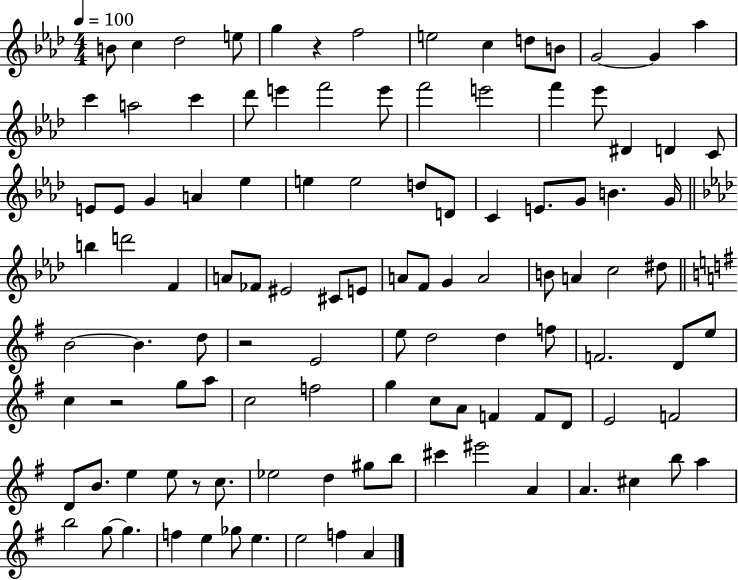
X:1
T:
M:4/4
L:1/8
Q:1/4=100
K:Ab
=B c2 d4 =e | g2 z2 f4 | =e4 c2 =d =B | G4- G2 a2 |
c'2 =a4 c'2 | d' =e'2 f'4 =e' | f'4 =e'4 | f'2 e' ^D2 =D2 C |
=E =E G2 =A2 _e2 | =e2 =e4 =d =D | C2 =E3/2 G =B3 G/2 ||
K:Ab
=b2 =d'4 F2 | =A _F ^E4 ^C =E | =A F G2 =A4 | =B =A2 c4 ^d ||
K:Em
B4- B3 d | z4 E4 | e d4 d2 =f | =F6 D e |
c2 z4 g a | c4 =f4 | g2 c A =F2 =F D | E4 =F4 |
D B3/2 e2 e z c3/2 | _e4 d2 ^g b | ^c'2 ^e'4 A2 | A3 ^c2 b a2 |
b4 g- g3 | =f2 e2 _g e3 | e4 =f2 A2 |]